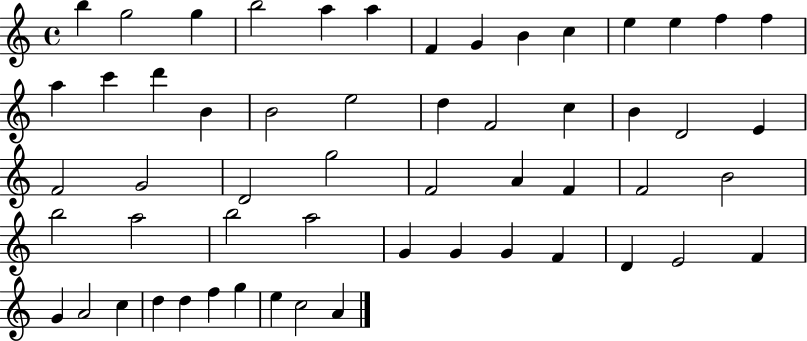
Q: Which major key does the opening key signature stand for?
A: C major